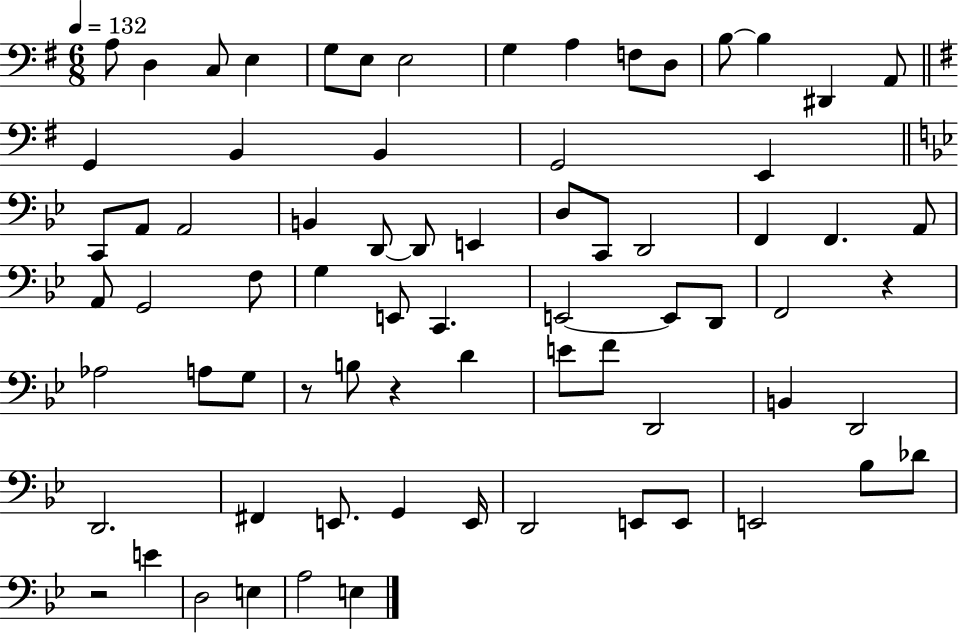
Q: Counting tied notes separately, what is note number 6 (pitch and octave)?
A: E3